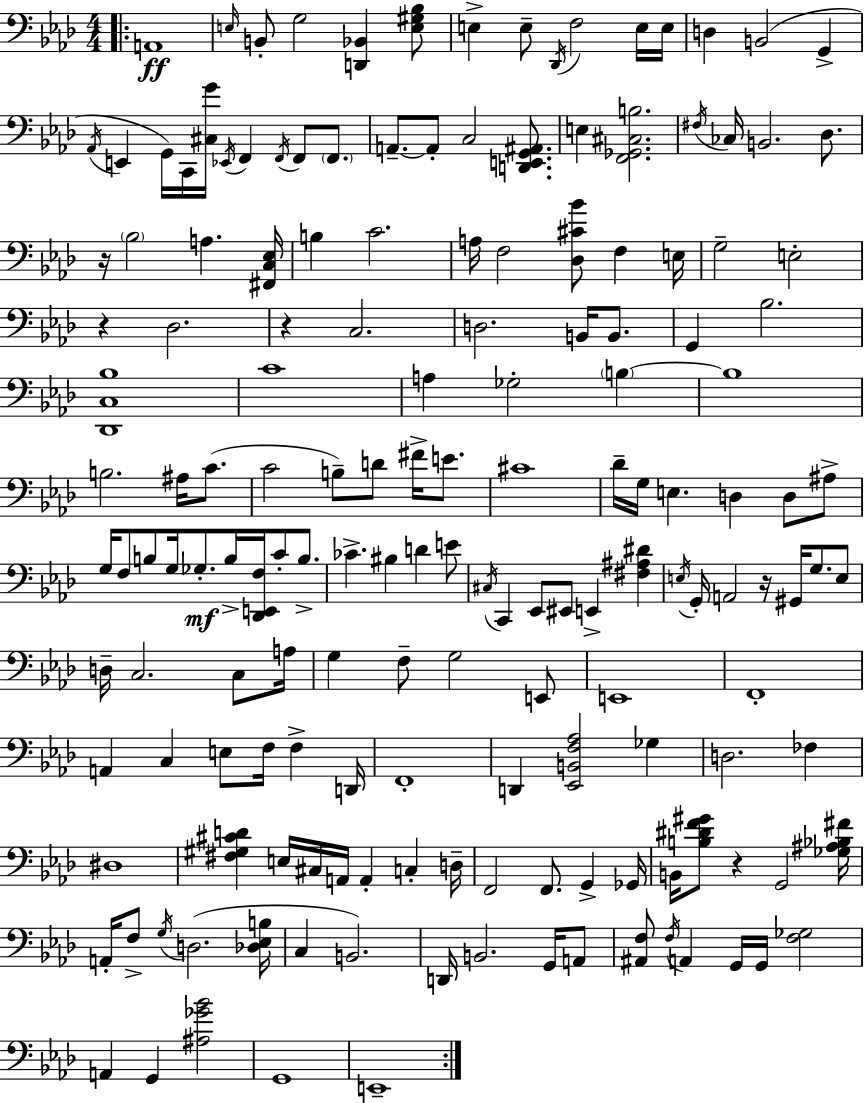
A2/w {E3/s} B2/e G3/h [D2,Bb2]/q [E3,G#3,Bb3]/e E3/q E3/e {Db2/s} F3/h E3/s E3/s D3/q B2/h G2/q {Ab2/s} E2/q G2/s C2/s [C#3,G4]/s {Eb2/s} F2/q {F2/s} F2/e F2/e. A2/e. A2/e C3/h [D2,E2,G2,A#2]/e. E3/q [F2,Gb2,C#3,B3]/h. {F#3/s} Cb3/s B2/h. Db3/e. R/s Bb3/h A3/q. [F#2,C3,Eb3]/s B3/q C4/h. A3/s F3/h [Db3,C#4,Bb4]/e F3/q E3/s G3/h E3/h R/q Db3/h. R/q C3/h. D3/h. B2/s B2/e. G2/q Bb3/h. [Db2,C3,Bb3]/w C4/w A3/q Gb3/h B3/q B3/w B3/h. A#3/s C4/e. C4/h B3/e D4/e F#4/s E4/e. C#4/w Db4/s G3/s E3/q. D3/q D3/e A#3/e G3/s F3/e B3/e G3/s Gb3/e. B3/s [Db2,E2,F3]/s C4/e B3/e. Cb4/q. B#3/q D4/q E4/e {C#3/s} C2/q Eb2/e E#2/e E2/q [F#3,A#3,D#4]/q {E3/s} G2/s A2/h R/s G#2/s G3/e. E3/e D3/s C3/h. C3/e A3/s G3/q F3/e G3/h E2/e E2/w F2/w A2/q C3/q E3/e F3/s F3/q D2/s F2/w D2/q [Eb2,B2,F3,Ab3]/h Gb3/q D3/h. Fb3/q D#3/w [F#3,G#3,C#4,D4]/q E3/s C#3/s A2/s A2/q C3/q D3/s F2/h F2/e. G2/q Gb2/s B2/s [B3,D#4,F4,G#4]/e R/q G2/h [Gb3,A#3,Bb3,F#4]/s A2/s F3/e {G3/s} D3/h. [Db3,Eb3,B3]/s C3/q B2/h. D2/s B2/h. G2/s A2/e [A#2,F3]/e {F3/s} A2/q G2/s G2/s [F3,Gb3]/h A2/q G2/q [A#3,Gb4,Bb4]/h G2/w E2/w